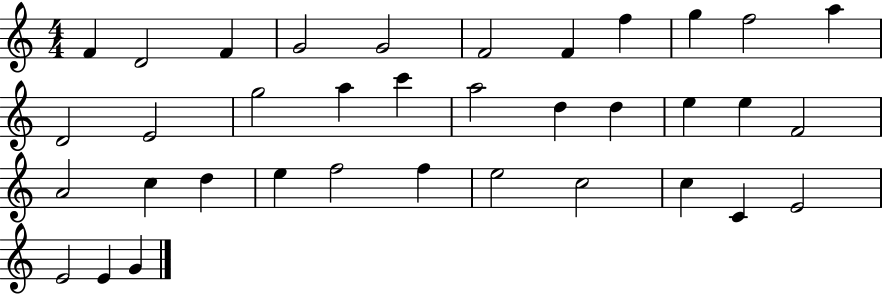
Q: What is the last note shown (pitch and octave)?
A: G4